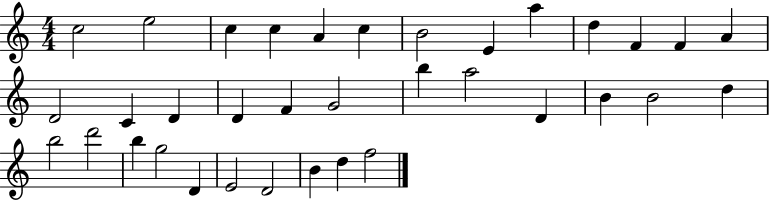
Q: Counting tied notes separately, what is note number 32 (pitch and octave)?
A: D4